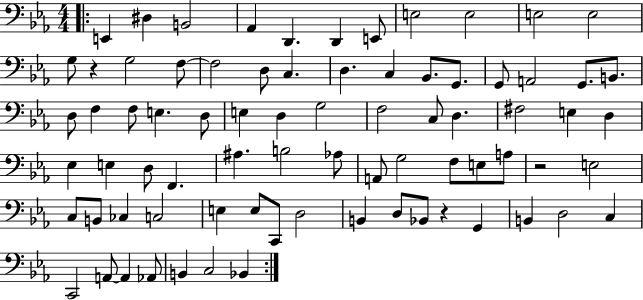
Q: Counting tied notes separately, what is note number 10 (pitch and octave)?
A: E3